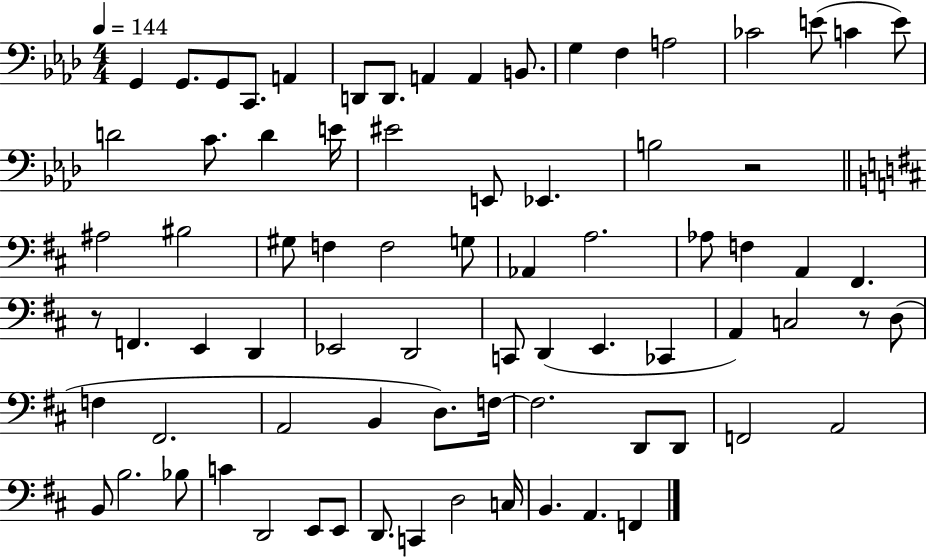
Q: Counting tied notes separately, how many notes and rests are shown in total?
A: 77